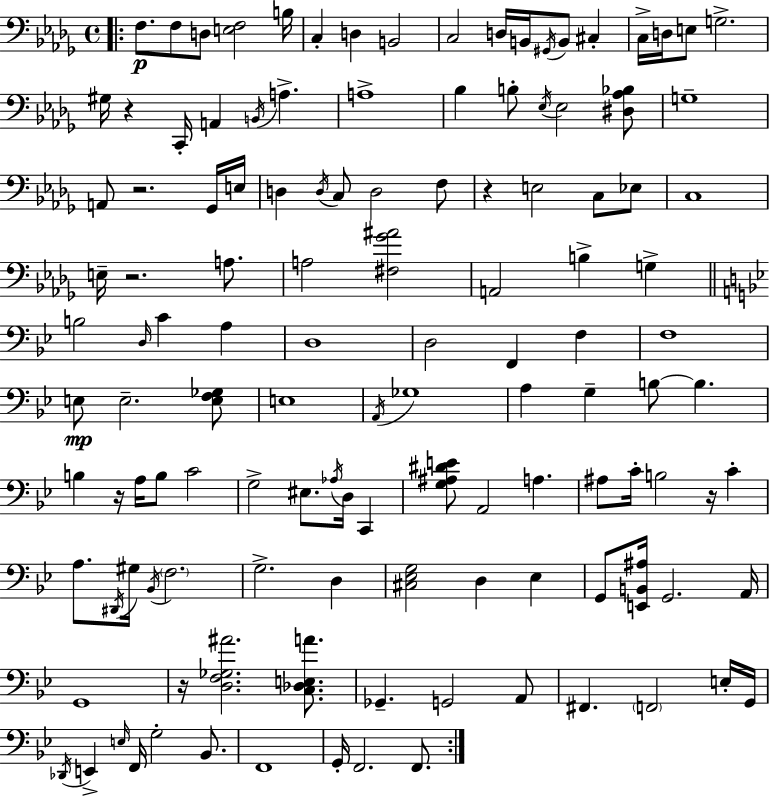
X:1
T:
M:C
L:1/8
K:Bbm clef=bass
|: !p!F,3/2 F, =D, [=E,F,]4 =B,/2 | .C,2 =D,2 =B,,4 | C,4 =D,/2 =B,,/2 {/^G,,/2} =B,, .^C,2 | !accent!C,/2 =D,/2 =E, !accent!=G,6 |
^G,/2 z2 .C,,/2 =A,,2 {/=B,,/2} !accent!=A,3 | !accent!=A,8 | B,2 .=B, {/E,/2} E,4 [^D,A,_B,] | !tenuto!=G,8 |
=A,, z6 G,,/2 =E,/2 | =D,2 {/=D,/2} C, =D,4 F, | z2 =E,4 C, _E, | C,8 |
!tenuto!=E,/2 z6 =A,3/2 | =A,4 [^F,G^A]4 | =A,,4 !accent!=B,2 !accent!=G,2 ||
K:Bb clef=bass
=B,4 {D,/2} C2 A,2 | D,8 | D,4 F,,2 F,2 | F,8 |
!mp!=E, !tenuto!=E,6 [=E,F,_G,] | =E,8 | {/A,,/2} _G,8 | A,2 !tenuto!G,2 =B,- =B,3 |
=B,2 z/2 A,/2 =B, C4 | !accent!G,4 ^E,3/2 {/_A,/2} D,/2 C,,2 | [G,^A,^D=E] =A,,4 =A,3 | ^A, .C/2 =B,4 z/2 .C2 |
A,3/2 {/^D,,/2} ^G,/2 {/B,,/2} F,6 | !accent!G,6 D,2 | [^C,E,G,]4 D,2 E,2 | G,, [=E,,=B,,^A,]/2 G,,6 =A,,/2 |
G,,8 | z/2 [D,F,_G,^A]6 [C,_D,=E,=A]3/2 | !tenuto!_G,,3 =G,,4 A,, | ^F,,3 =F,,4 .=E,/2 G,,/2 |
{/_D,,/2} !accent!=E,,2 {=E,/2} F,,/2 .G,4 B,,3/2 | F,,8 | .G,,/2 F,,6 F,,3/2 :|